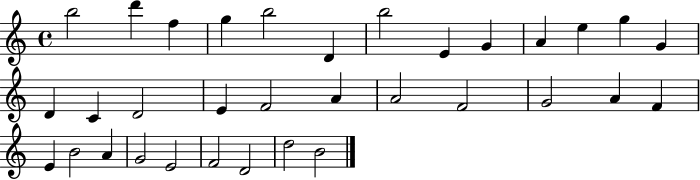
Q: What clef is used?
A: treble